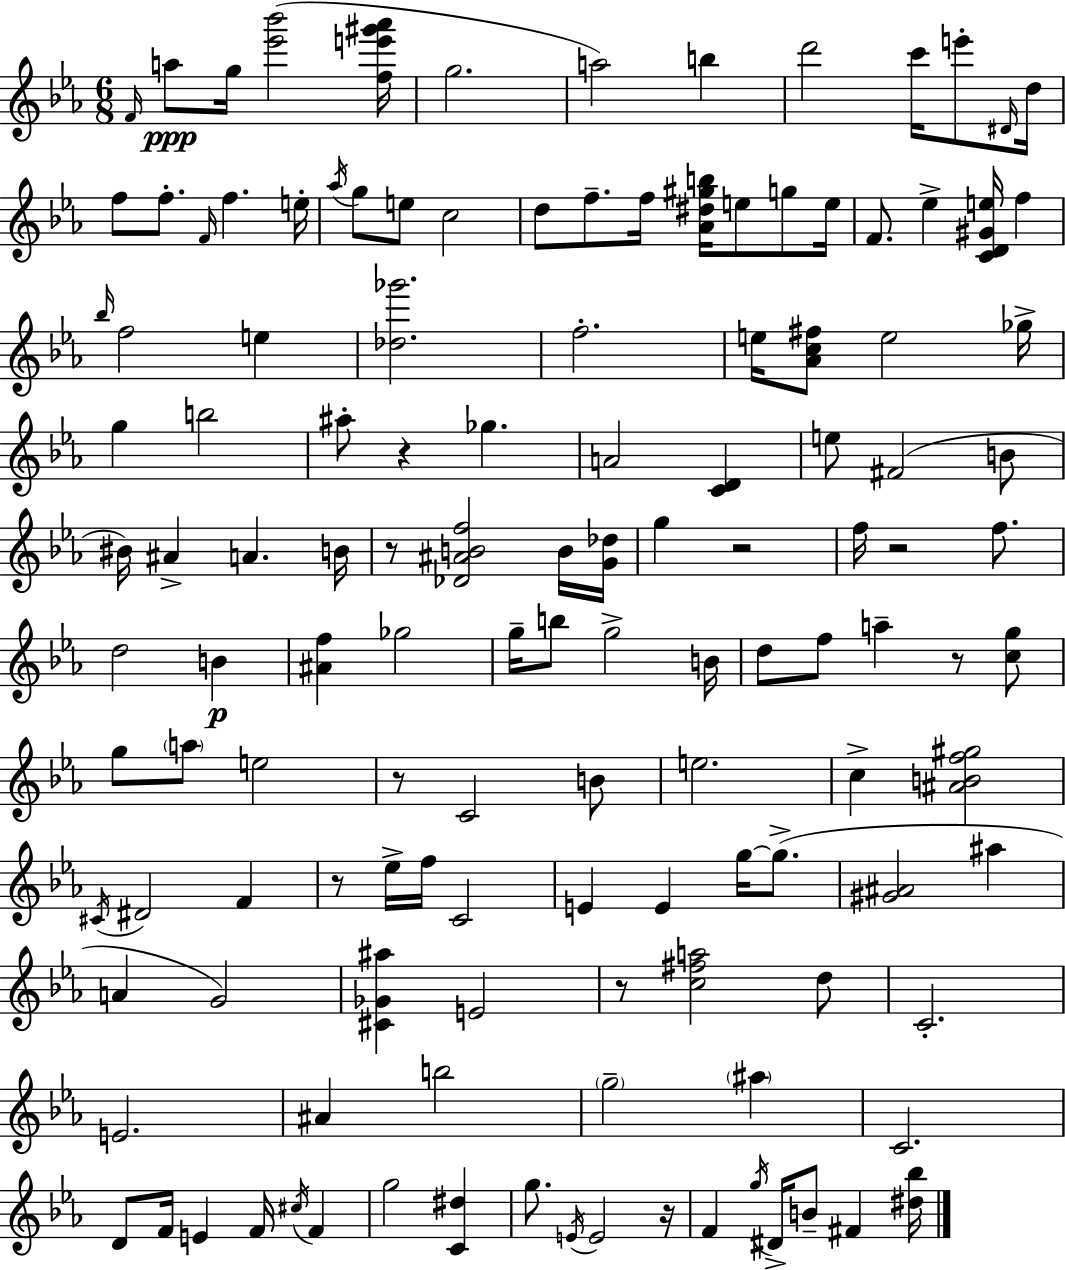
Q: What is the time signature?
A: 6/8